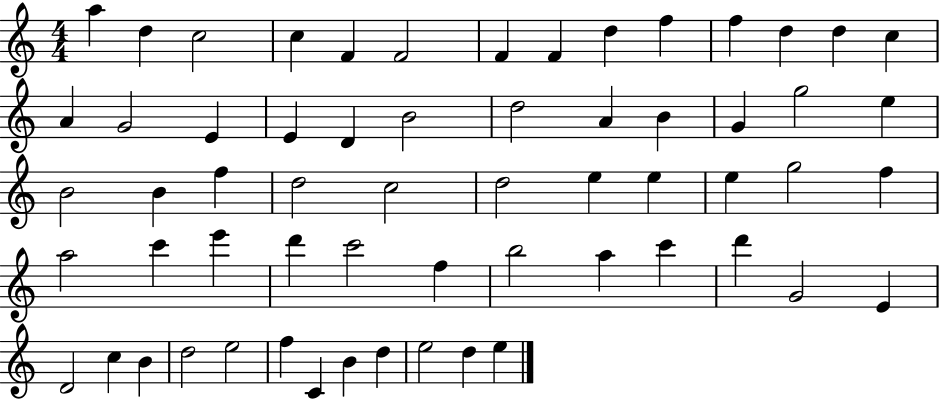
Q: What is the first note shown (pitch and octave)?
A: A5